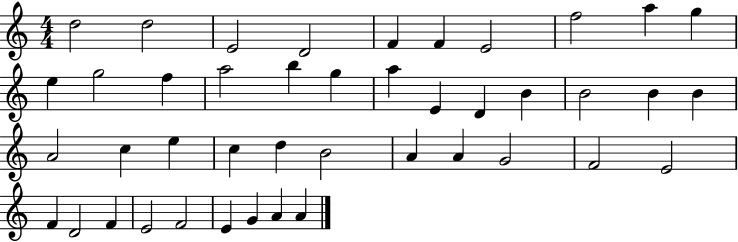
D5/h D5/h E4/h D4/h F4/q F4/q E4/h F5/h A5/q G5/q E5/q G5/h F5/q A5/h B5/q G5/q A5/q E4/q D4/q B4/q B4/h B4/q B4/q A4/h C5/q E5/q C5/q D5/q B4/h A4/q A4/q G4/h F4/h E4/h F4/q D4/h F4/q E4/h F4/h E4/q G4/q A4/q A4/q